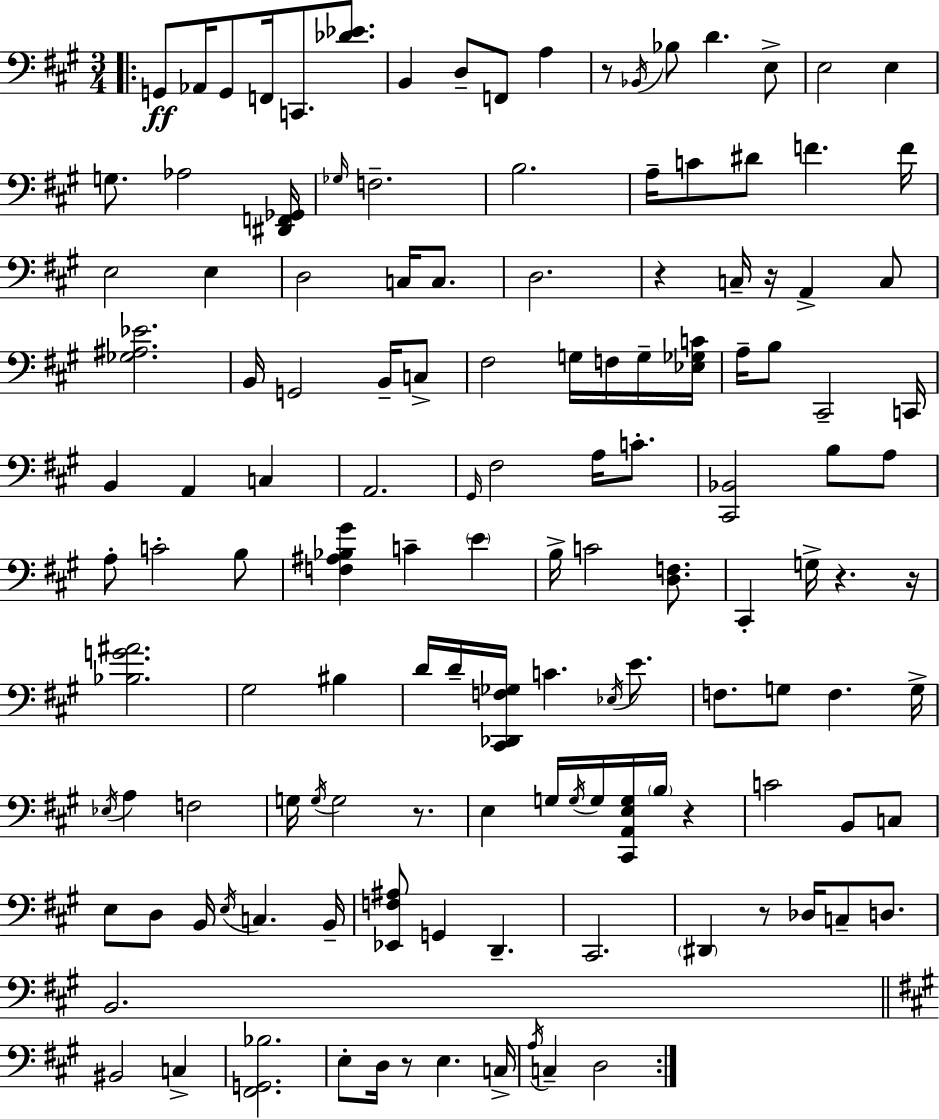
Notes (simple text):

G2/e Ab2/s G2/e F2/s C2/e. [Db4,Eb4]/e. B2/q D3/e F2/e A3/q R/e {Bb2/s} Bb3/e D4/q. E3/e E3/h E3/q G3/e. Ab3/h [D#2,F2,Gb2]/s {Gb3/s} F3/h. B3/h. A3/s C4/e D#4/e F4/q. F4/s E3/h E3/q D3/h C3/s C3/e. D3/h. R/q C3/s R/s A2/q C3/e [Gb3,A#3,Eb4]/h. B2/s G2/h B2/s C3/e F#3/h G3/s F3/s G3/s [Eb3,Gb3,C4]/s A3/s B3/e C#2/h C2/s B2/q A2/q C3/q A2/h. {G#2/s} F#3/h A3/s C4/e. [C#2,Bb2]/h B3/e A3/e A3/e C4/h B3/e [F3,A#3,Bb3,G#4]/q C4/q E4/q B3/s C4/h [D3,F3]/e. C#2/q G3/s R/q. R/s [Bb3,G4,A#4]/h. G#3/h B#3/q D4/s D4/s [C#2,Db2,F3,Gb3]/s C4/q. {Eb3/s} E4/e. F3/e. G3/e F3/q. G3/s {Eb3/s} A3/q F3/h G3/s {G3/s} G3/h R/e. E3/q G3/s {G3/s} G3/s [C#2,A2,E3,G3]/s B3/s R/q C4/h B2/e C3/e E3/e D3/e B2/s {E3/s} C3/q. B2/s [Eb2,F3,A#3]/e G2/q D2/q. C#2/h. D#2/q R/e Db3/s C3/e D3/e. B2/h. B#2/h C3/q [F#2,G2,Bb3]/h. E3/e D3/s R/e E3/q. C3/s {A3/s} C3/q D3/h